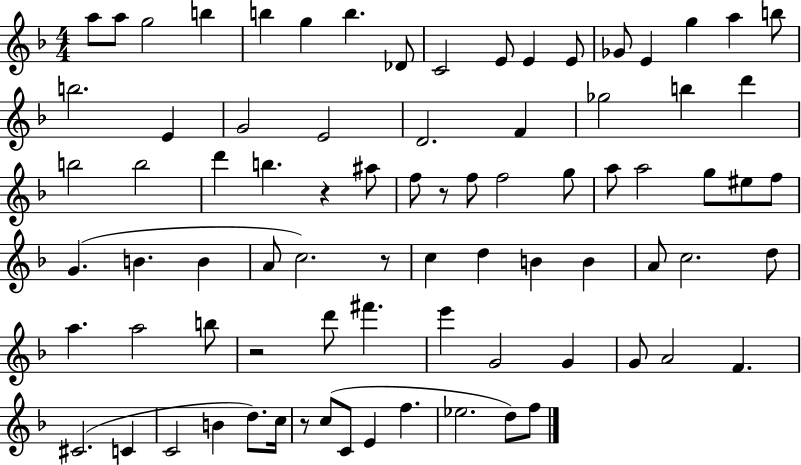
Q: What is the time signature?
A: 4/4